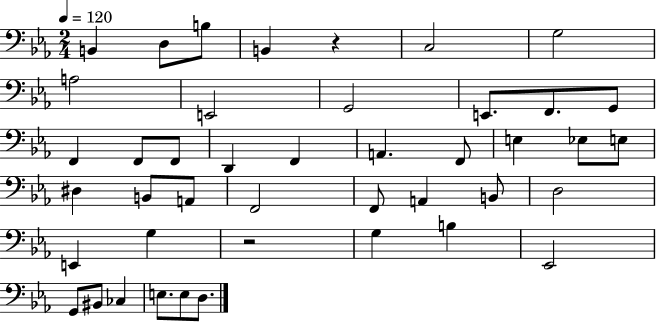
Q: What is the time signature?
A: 2/4